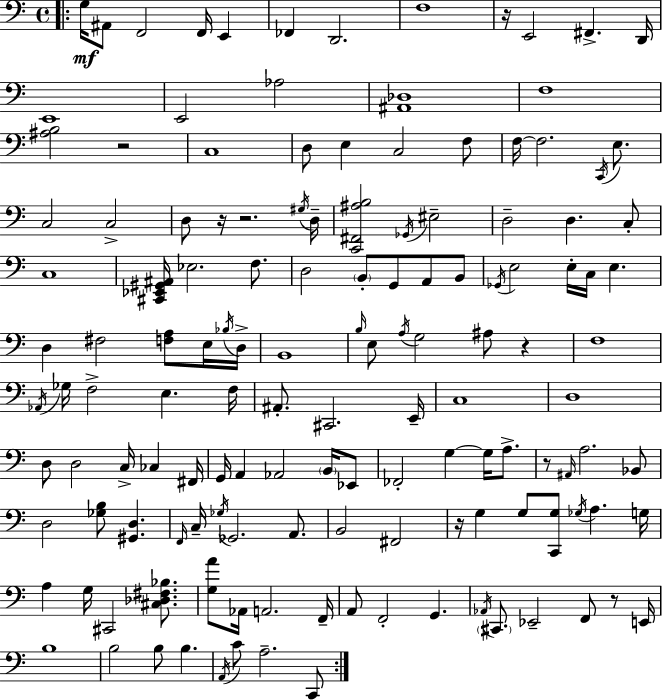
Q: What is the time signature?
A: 4/4